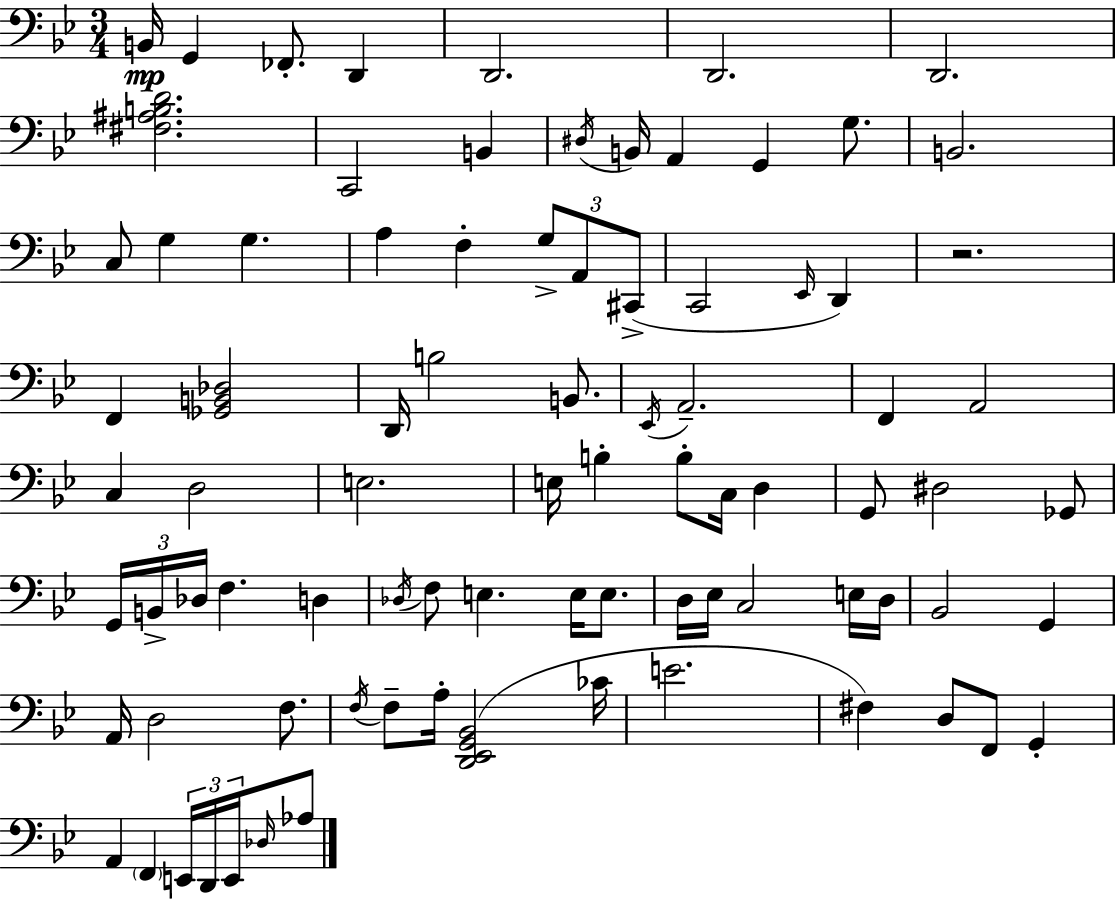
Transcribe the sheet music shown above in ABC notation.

X:1
T:
M:3/4
L:1/8
K:Bb clef=bass
!mp!=B,,/2 G,,2 ._F,,3/2 D,,2 | D,,6 | D,,6 | D,,6 |
[^F,^A,=B,D]6 | C,,4 =B,,2 | {/^D,/2} =B,,/2 A,,2 G,,2 G,3/2 | =B,,6 |
C, G,2 G,3 | A,2 .F,2 (3!accent!G, A,, (!accent!^C,, | C,,4 {E,,/2} D,,2) | z6 |
F,,2 [_G,,=B,,_D,]4 | D,,/2 =B,4 =B,,3/2 | {/E,,/2} !tenuto!A,,6 | F,,2 A,,4 |
C,2 D,4 | =E,6 | =E,/2 .=B,2 .=B, C,/2 D,2 | G,, ^D,4 _G,, |
(3G,,/2 !accent!=B,,/2 _D,/2 F,3 =D,2 | {/_D,/2} F, =E,3 =E,/2 =E,3/2 | D,/2 E,/2 C,4 =E,/2 D,/2 | B,,4 G,,2 |
A,,/2 D,4 F,3/2 | {/F,/2} !tenuto!F, .A,/2 ([D,,E,,G,,B,,]4 _C/2 | =E6 | ^F,2) D, =F,, .G,,2 |
A,,2 F,,2 (3=E,,/2 D,,/2 =E,,/2 {_D,/2} _A, |]